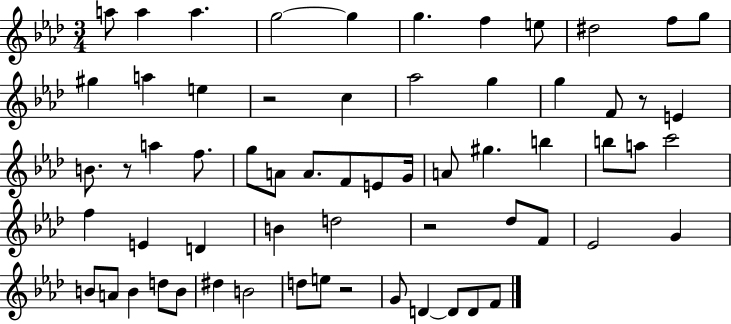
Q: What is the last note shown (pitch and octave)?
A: F4